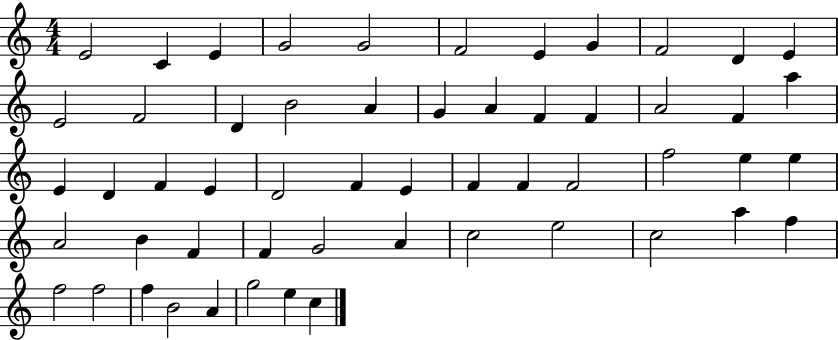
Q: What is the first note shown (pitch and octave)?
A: E4